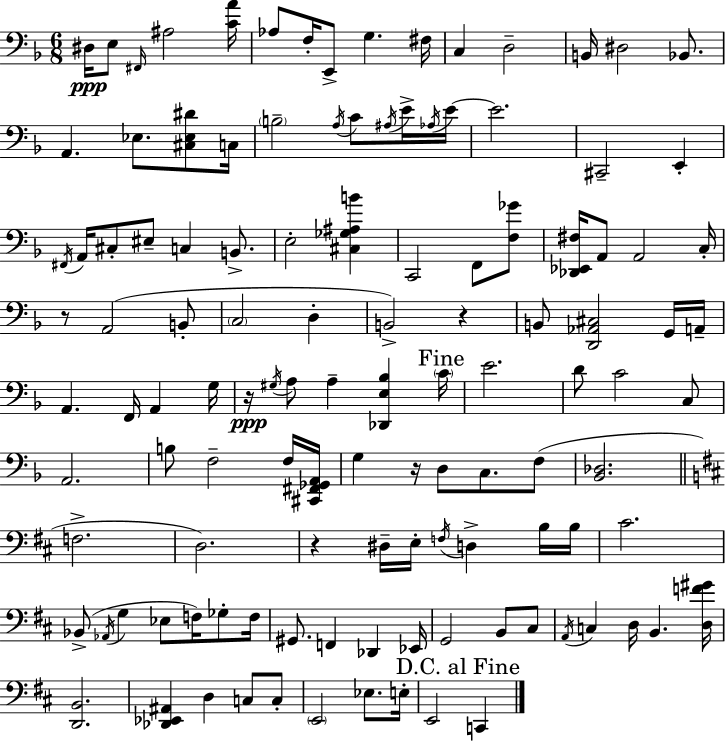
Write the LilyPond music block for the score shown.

{
  \clef bass
  \numericTimeSignature
  \time 6/8
  \key d \minor
  dis16\ppp e8 \grace { fis,16 } ais2 <c' a'>16 | aes8 f16-. e,8-> g4. fis16 | c4 d2-- | b,16 dis2 bes,8. | \break a,4. ees8. <cis ees dis'>8 c16 | \parenthesize b2-- \acciaccatura { a16 } c'8 \acciaccatura { ais16 } e'16-> \acciaccatura { aes16 } e'16~ | e'2. | cis,2-- e,4-. | \break \acciaccatura { fis,16 } a,16 cis8-. eis8-- c4 b,8.-> | e2-. <cis ges ais b'>4 | c,2 f,8 <f ges'>8 | <des, ees, fis>16 a,8 a,2 c16-. | \break r8 a,2( b,8-. | \parenthesize c2 d4-. | b,2->) r4 | b,8 <d, aes, cis>2 g,16 a,16-- | \break a,4. f,16 a,4 g16 | r16\ppp \acciaccatura { gis16 } a8 a4-- <des, e bes>4 \parenthesize c'16 | \once \override Score.RehearsalMark.break-visibility = #begin-of-line-invisible \once \override Score.RehearsalMark.self-alignment-X = #RIGHT \mark "Fine" e'2. | d'8 c'2 c8 | \break a,2. | b8 f2-- f16 <cis, fis, ges, a,>16 | g4 r16 d8 c8. f8( | <bes, des>2. | \break \bar "||" \break \key d \major f2.-> | d2.) | r4 dis16-- e16-. \acciaccatura { f16 } d4-> b16 b16 | cis'2. | \break bes,8->( \acciaccatura { aes,16 } g4 ees8 f16) ges8-. f16 | gis,8. f,4 des,4 ees,16 | g,2 b,8 cis8 | \acciaccatura { a,16 } c4 d16 b,4. <d f' gis'>16 | \break <d, b,>2. | <des, ees, ais,>4 d4 c8 c8-. | \parenthesize e,2 ees8. e16-. | e,2 c,4 | \break \once \override Score.RehearsalMark.break-visibility = #begin-of-line-invisible \once \override Score.RehearsalMark.self-alignment-X = #RIGHT \mark "D.C. al Fine" \bar "|."
}